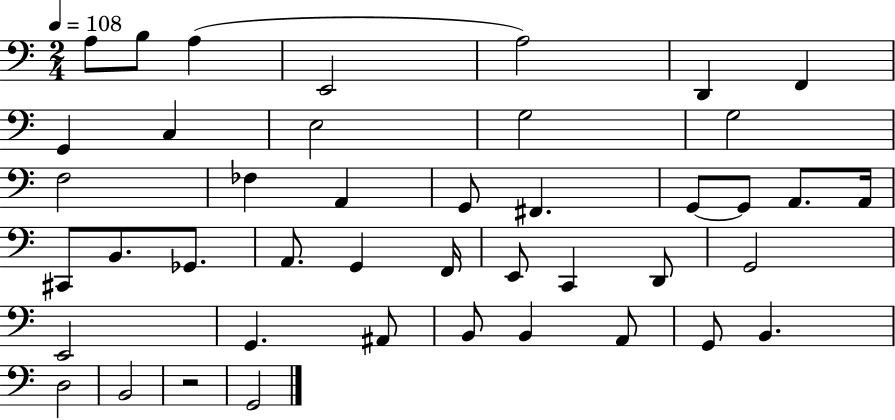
{
  \clef bass
  \numericTimeSignature
  \time 2/4
  \key c \major
  \tempo 4 = 108
  a8 b8 a4( | e,2 | a2) | d,4 f,4 | \break g,4 c4 | e2 | g2 | g2 | \break f2 | fes4 a,4 | g,8 fis,4. | g,8~ g,8 a,8. a,16 | \break cis,8 b,8. ges,8. | a,8. g,4 f,16 | e,8 c,4 d,8 | g,2 | \break e,2 | g,4. ais,8 | b,8 b,4 a,8 | g,8 b,4. | \break d2 | b,2 | r2 | g,2 | \break \bar "|."
}